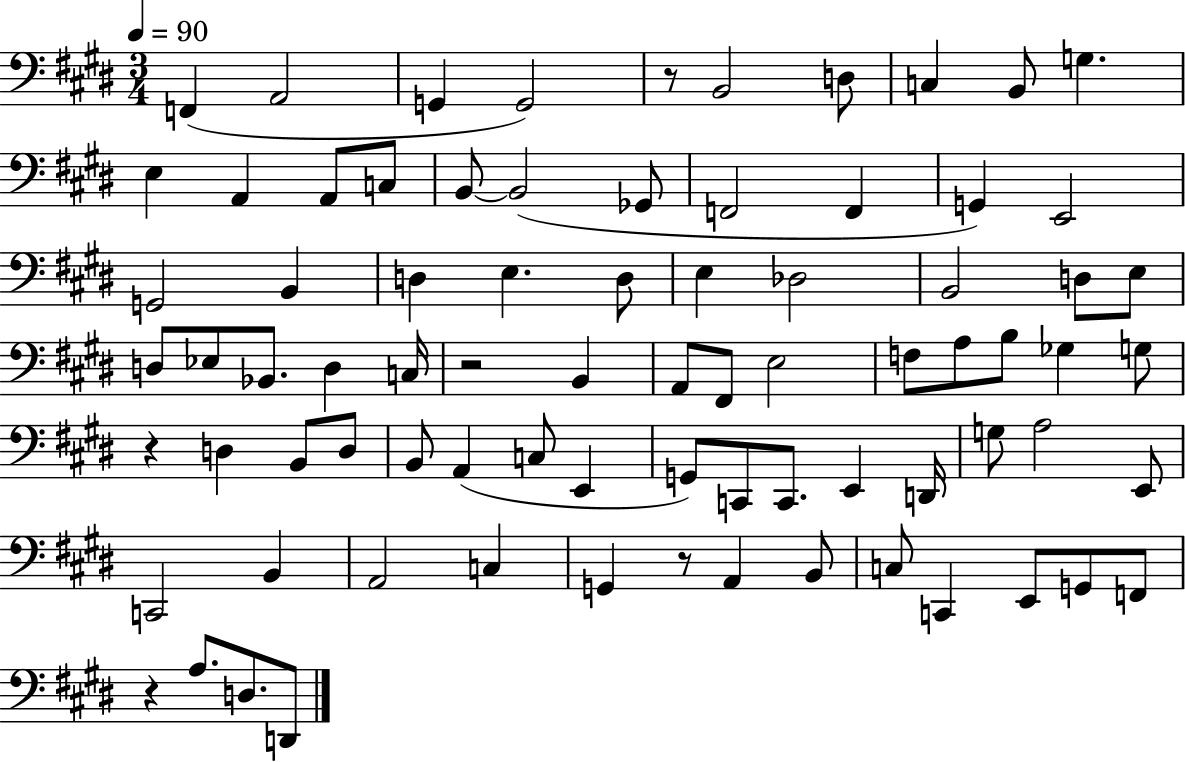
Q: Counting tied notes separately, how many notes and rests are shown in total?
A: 79